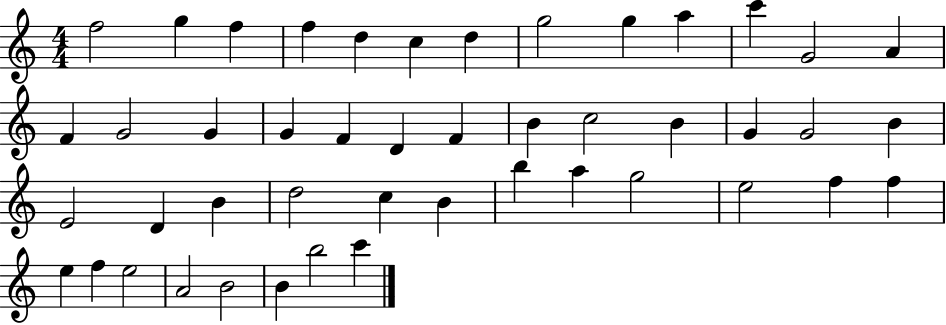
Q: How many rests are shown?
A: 0